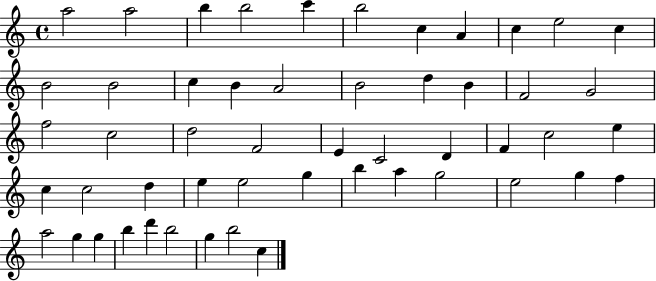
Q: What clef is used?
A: treble